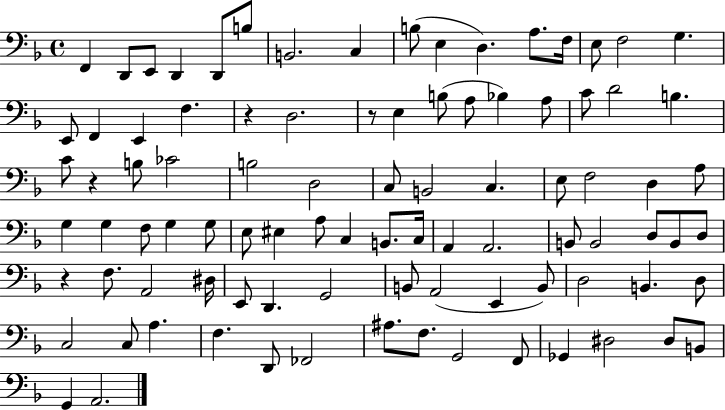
X:1
T:
M:C
L:1/8
K:F clef=bass
F,,2 D,, E,, D,,2 D,, =B, | =B,,6 C,2 | (=B, E,2 D,3) A,3/2 F,/2 | E, F,4 G,3 |
E,, F,,2 E,,2 F,3 | z2 D,6 | z E,2 (=B, A, _B,2) A, | C D4 =B,3 |
C z2 =B, _C4 | =B,4 D,4 | C, =B,,4 C,3 | E, F,4 D,2 A, |
G,2 G,2 F, G,2 G, | E, ^E,2 A, C,2 =B,,3/2 C,/2 | A,,2 A,,6 | =B,, =B,,4 D, =B,, D, |
z2 F,3/2 A,,4 ^D,/2 | E,, D,,3 G,,4 | =B,, (A,,4 E,,2 =B,,) | D,4 =B,,3 D, |
C,4 C, A,3 | F,3 D,, _F,,4 | ^A,3/2 F,3/2 G,,4 F,, | _G,,2 ^D,4 ^D, =B,, |
G,,2 A,,6 |]